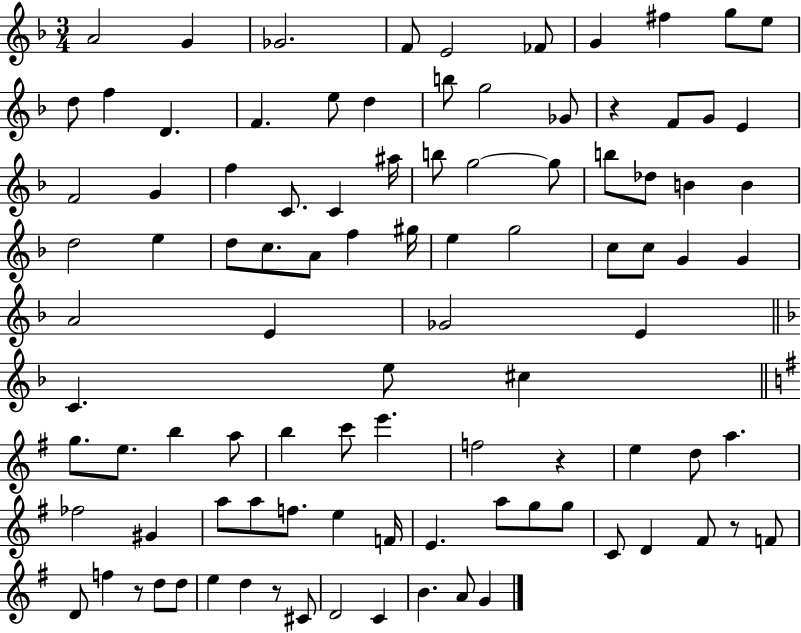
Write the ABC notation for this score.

X:1
T:
M:3/4
L:1/8
K:F
A4 G2 | _G6 | F E4 _F | G2 ^f2 g e |
d f2 D3 | F3 e d2 | =b g4 _G | z2 F G E2 |
F4 G2 | f2 C3/2 C2 ^a/2 | =b g4- g | =b _d =B2 =B2 |
d4 e2 | d c3/2 A f2 ^g/2 | e2 g4 | c c G2 G2 |
A4 E2 | _G4 E2 ||
K:Dm
C3 e ^c2 ||
K:G
g3/2 e3/2 b2 a | b2 c' e'3 | =f4 z2 | e2 d a3 |
_f4 ^G2 | a a =f3/2 e2 =F/2 | E3 a g g | C D2 F z =F |
D =f2 z d d | e2 d2 z ^C | D4 C2 | B3 A G2 |]